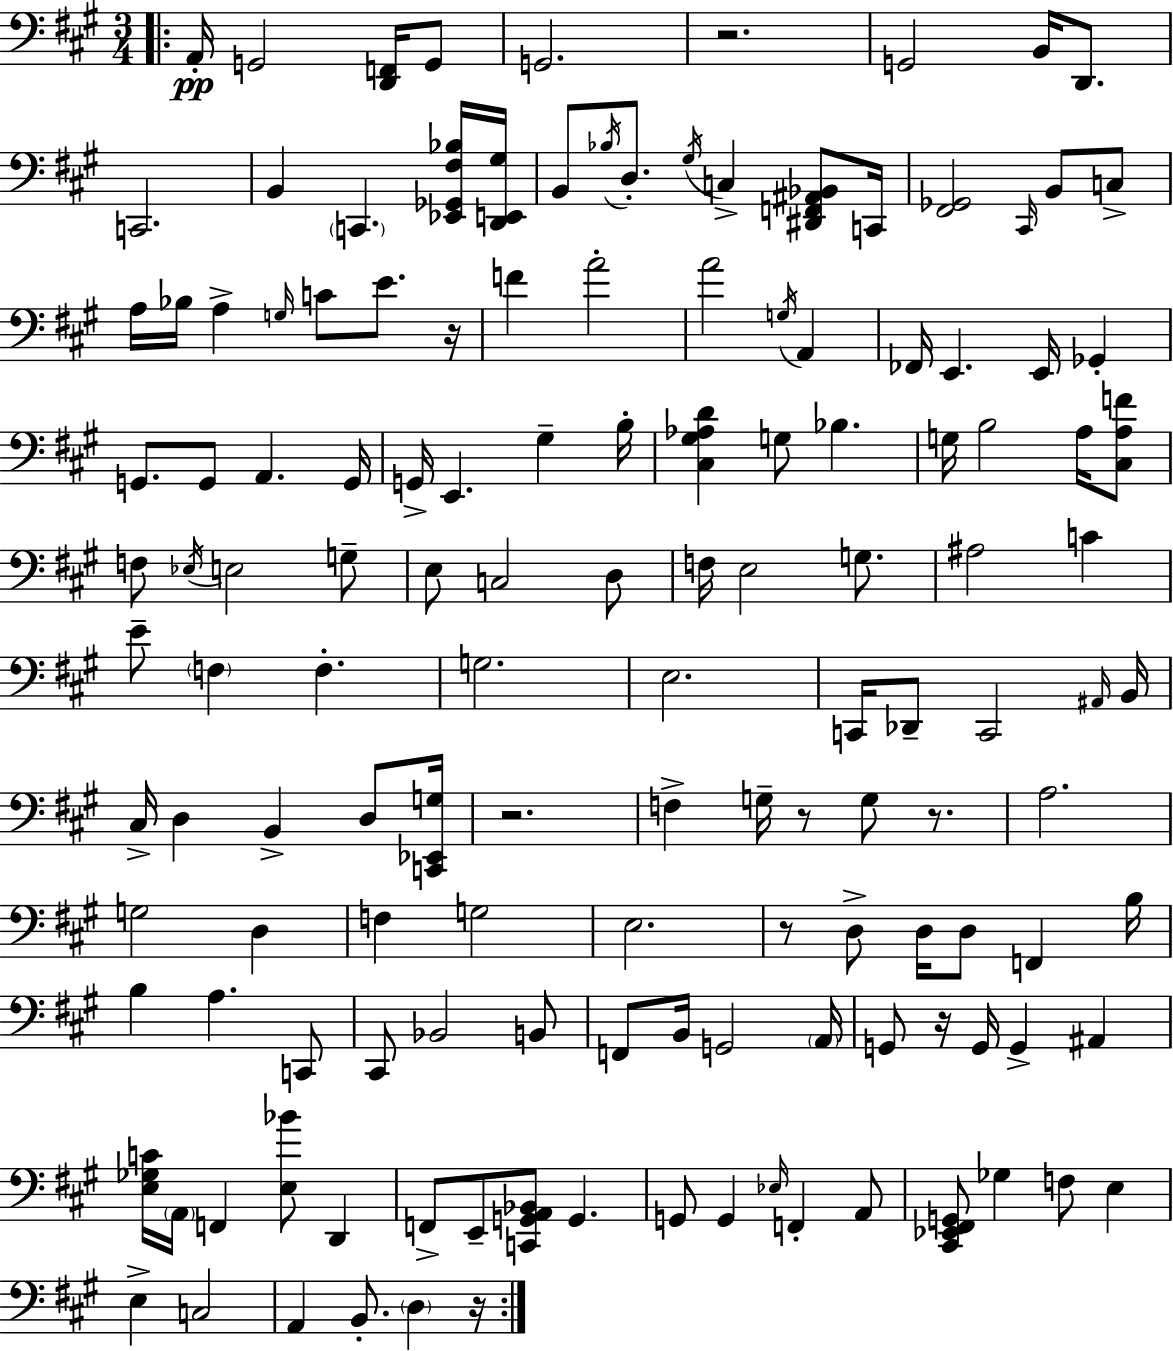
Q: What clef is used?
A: bass